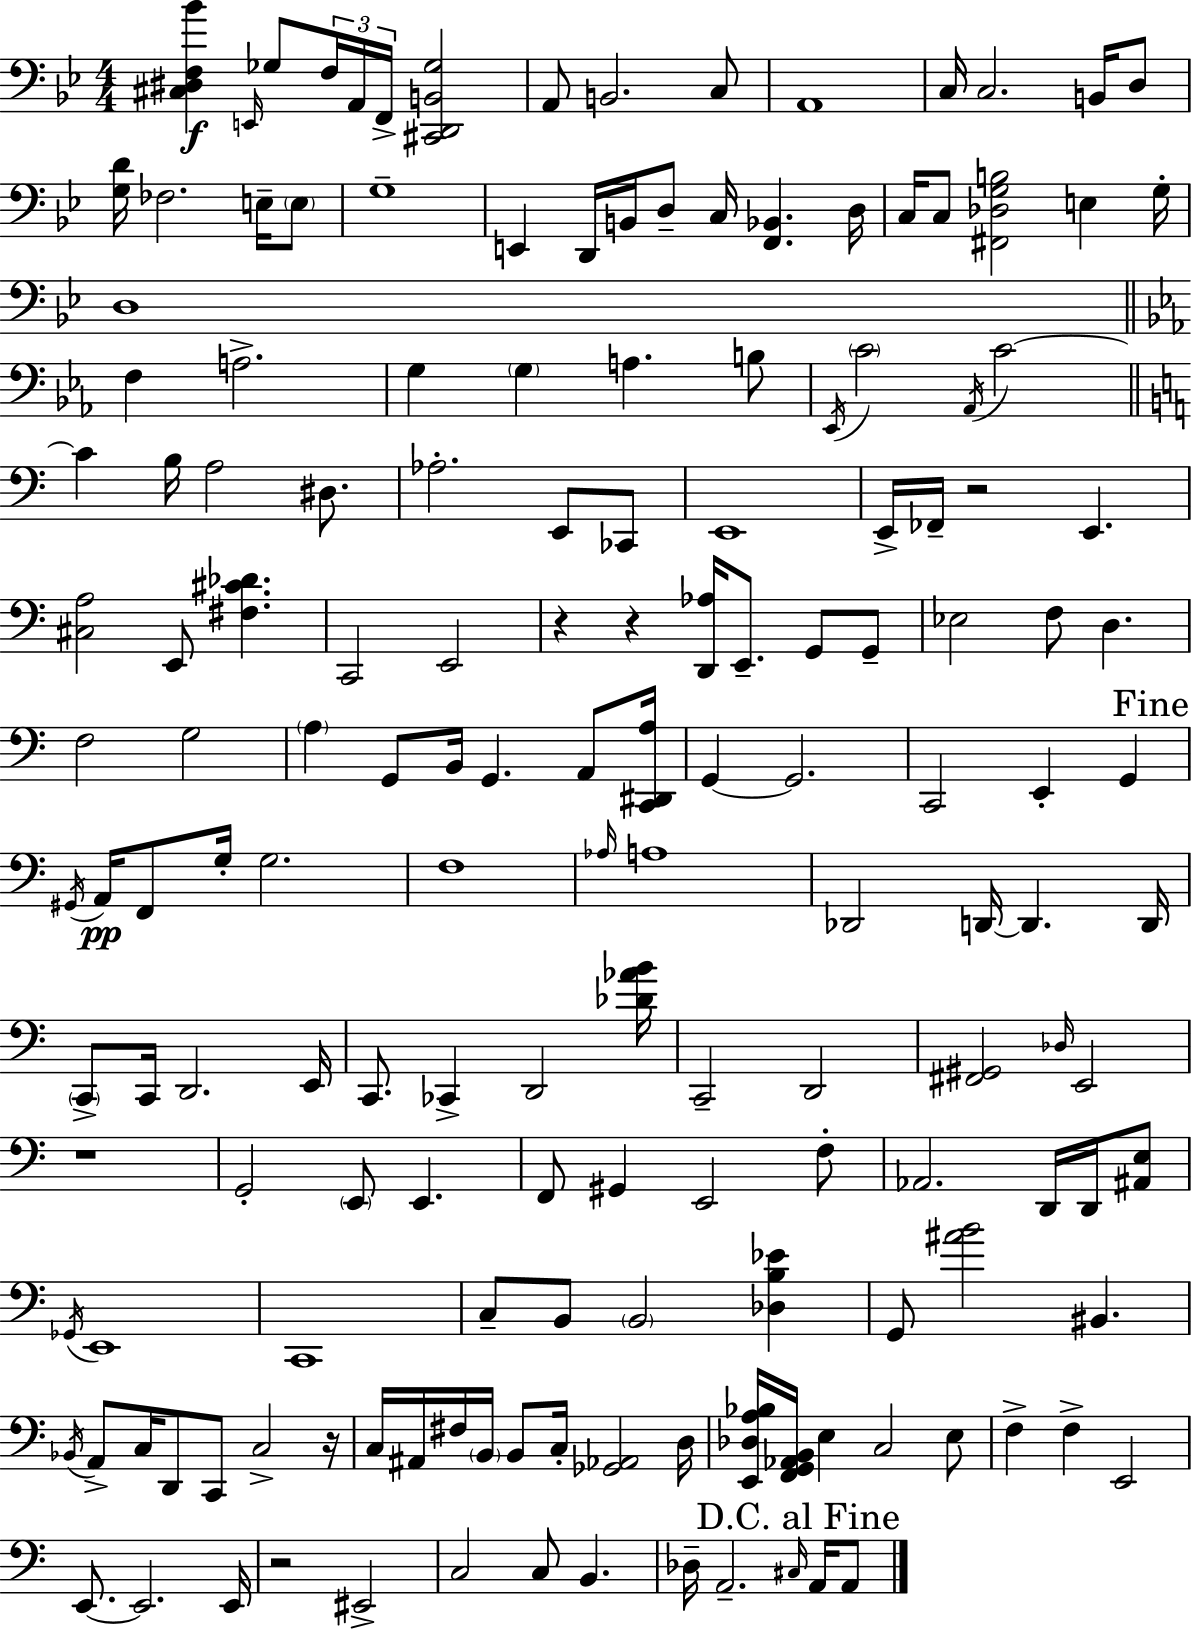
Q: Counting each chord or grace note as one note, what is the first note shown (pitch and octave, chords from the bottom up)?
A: [C#3,D#3,F3,Bb4]